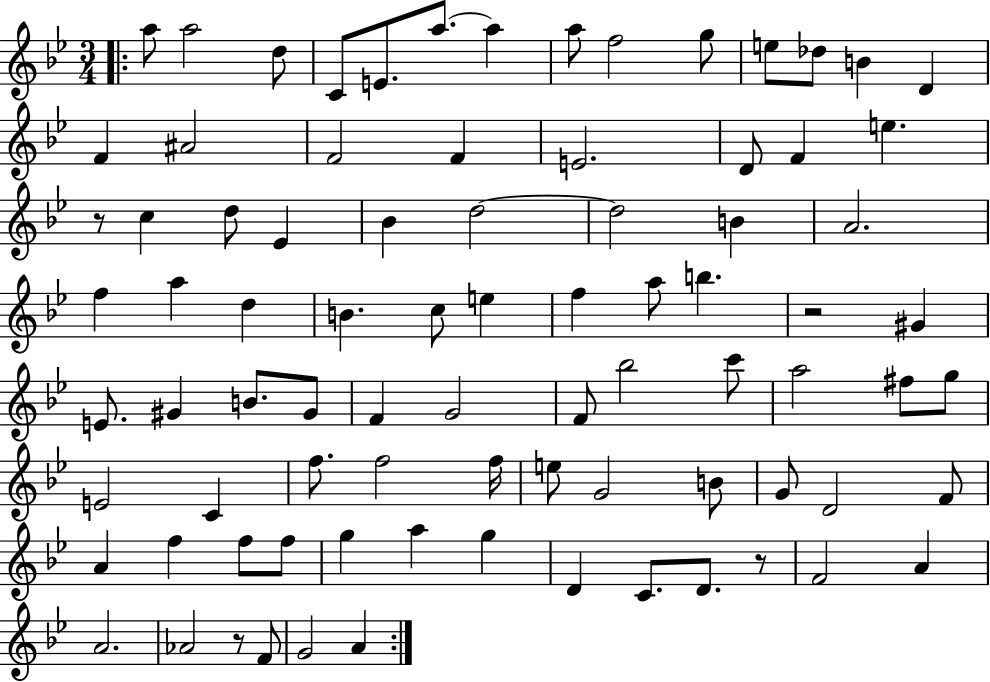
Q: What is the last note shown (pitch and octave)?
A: A4